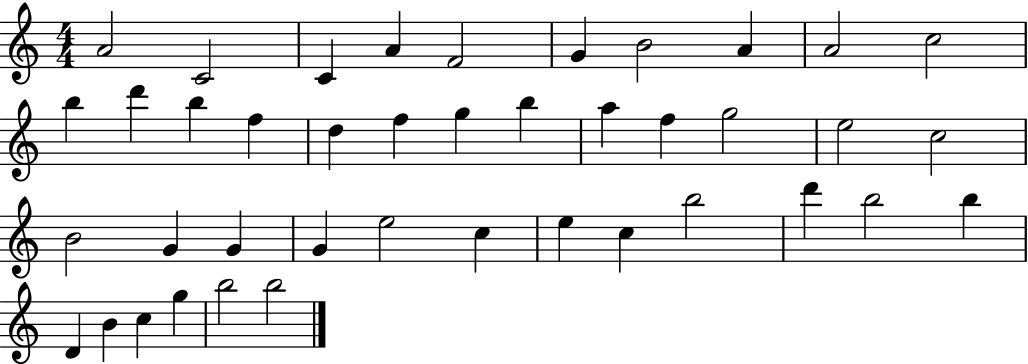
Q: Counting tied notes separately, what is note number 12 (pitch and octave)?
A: D6